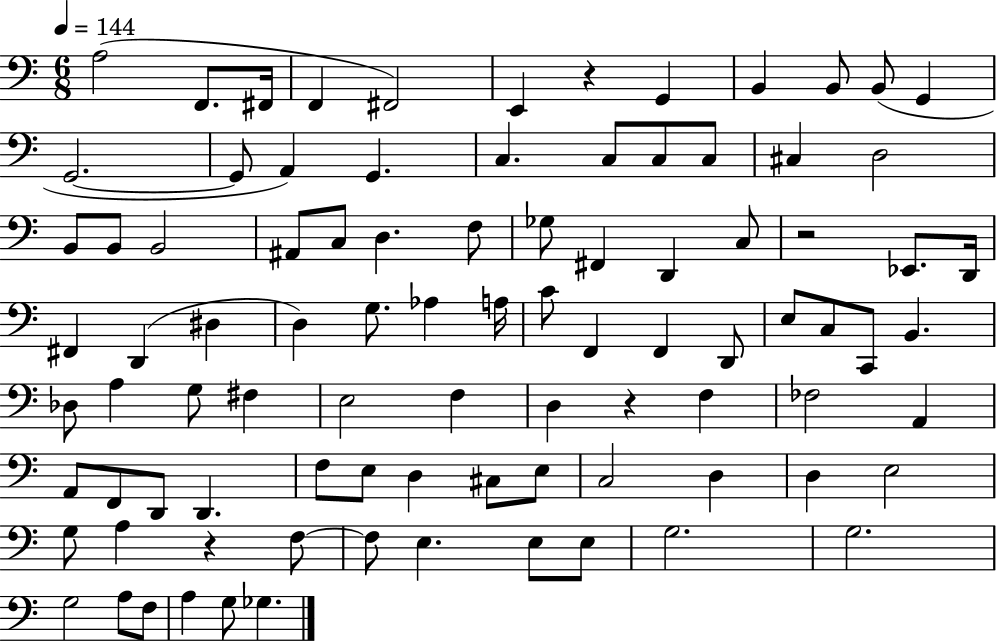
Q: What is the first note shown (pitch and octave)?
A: A3